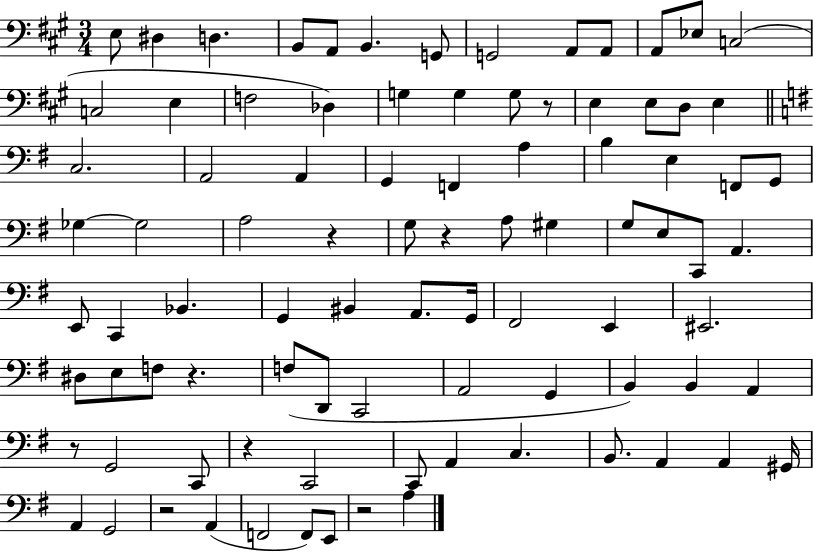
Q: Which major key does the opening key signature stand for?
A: A major